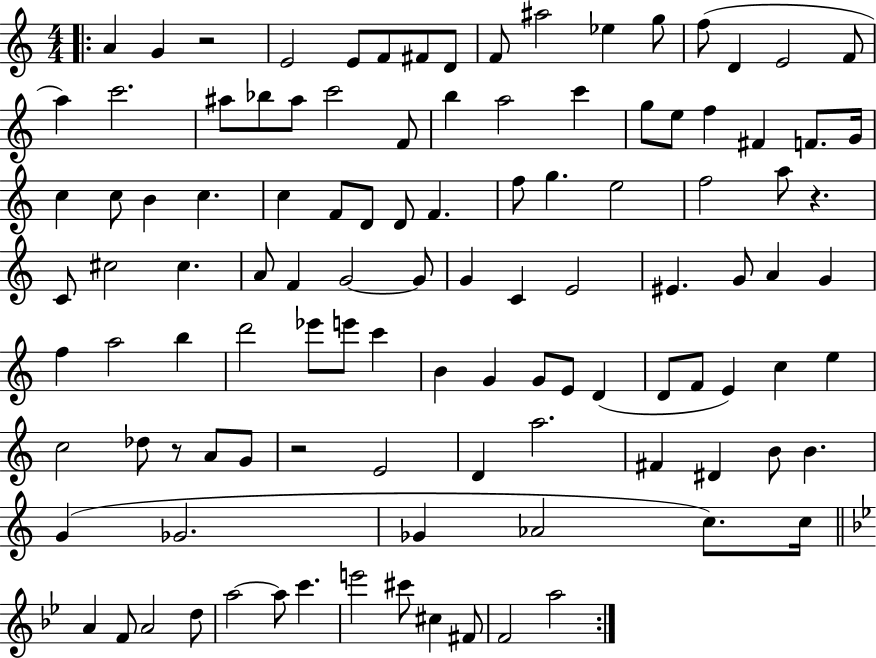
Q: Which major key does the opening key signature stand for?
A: C major